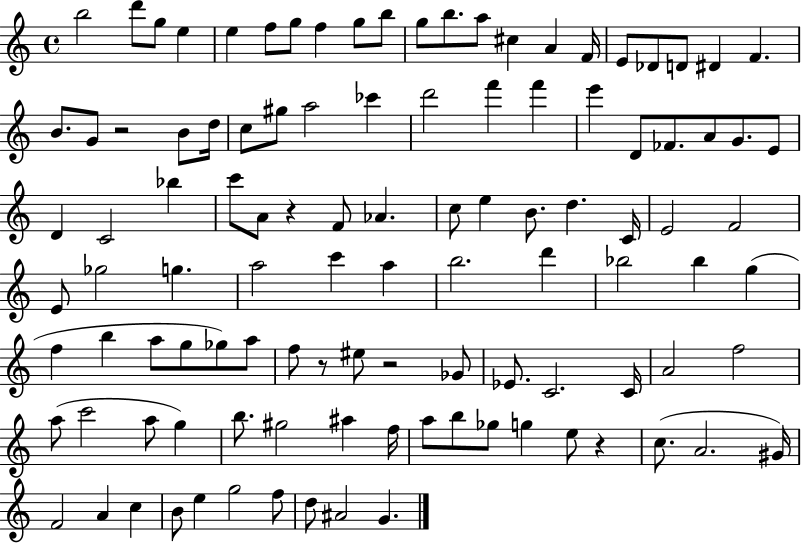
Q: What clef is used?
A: treble